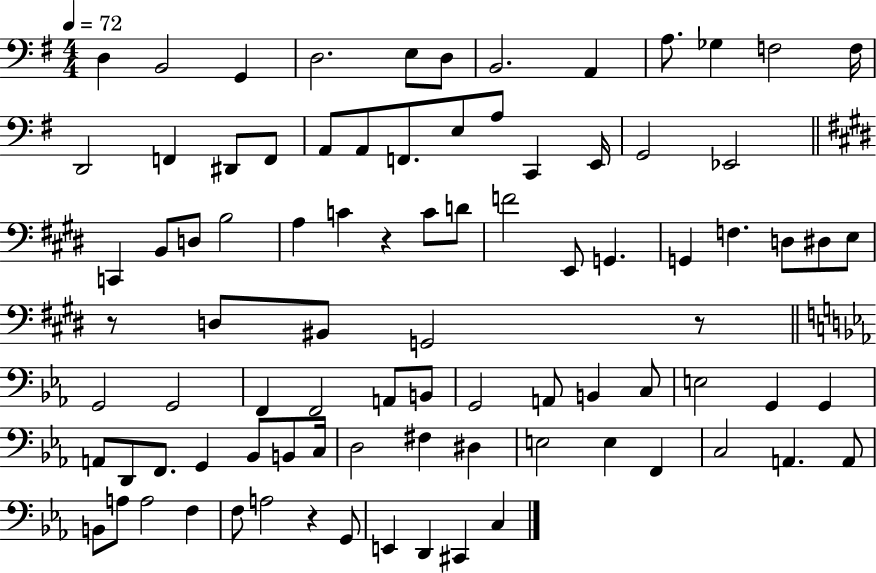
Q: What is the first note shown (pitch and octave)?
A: D3